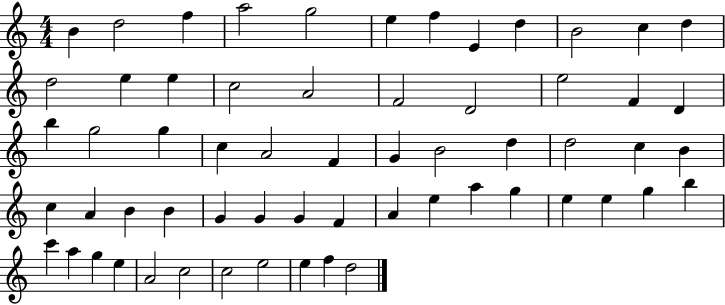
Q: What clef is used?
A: treble